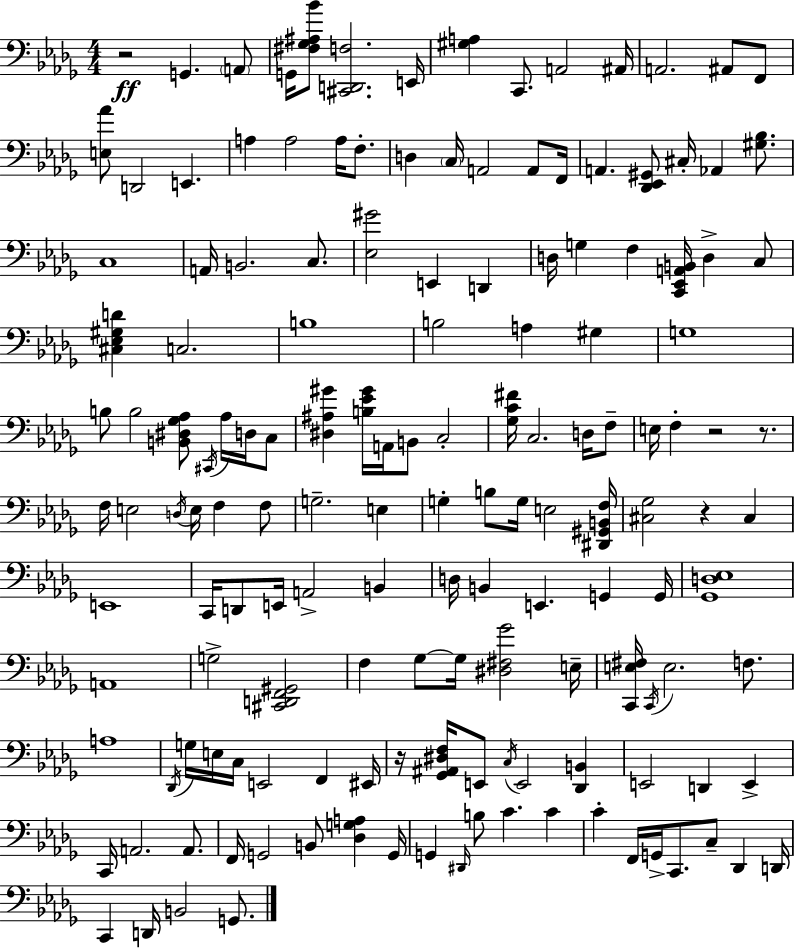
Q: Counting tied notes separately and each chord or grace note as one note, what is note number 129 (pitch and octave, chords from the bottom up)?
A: B2